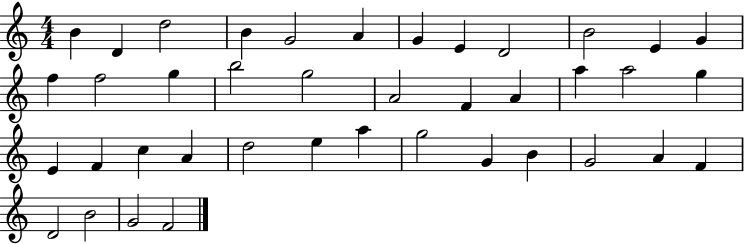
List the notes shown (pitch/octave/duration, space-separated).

B4/q D4/q D5/h B4/q G4/h A4/q G4/q E4/q D4/h B4/h E4/q G4/q F5/q F5/h G5/q B5/h G5/h A4/h F4/q A4/q A5/q A5/h G5/q E4/q F4/q C5/q A4/q D5/h E5/q A5/q G5/h G4/q B4/q G4/h A4/q F4/q D4/h B4/h G4/h F4/h